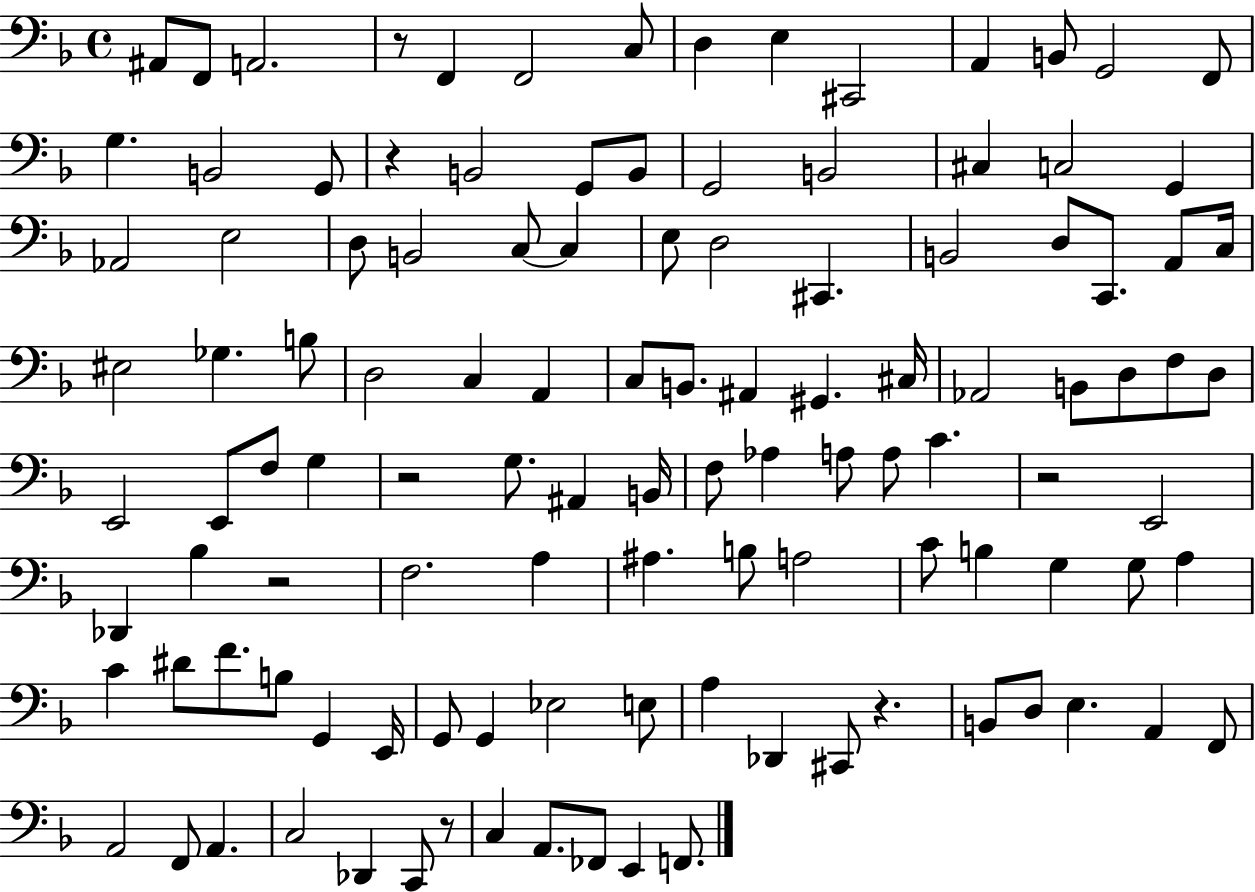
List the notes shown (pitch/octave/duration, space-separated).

A#2/e F2/e A2/h. R/e F2/q F2/h C3/e D3/q E3/q C#2/h A2/q B2/e G2/h F2/e G3/q. B2/h G2/e R/q B2/h G2/e B2/e G2/h B2/h C#3/q C3/h G2/q Ab2/h E3/h D3/e B2/h C3/e C3/q E3/e D3/h C#2/q. B2/h D3/e C2/e. A2/e C3/s E#3/h Gb3/q. B3/e D3/h C3/q A2/q C3/e B2/e. A#2/q G#2/q. C#3/s Ab2/h B2/e D3/e F3/e D3/e E2/h E2/e F3/e G3/q R/h G3/e. A#2/q B2/s F3/e Ab3/q A3/e A3/e C4/q. R/h E2/h Db2/q Bb3/q R/h F3/h. A3/q A#3/q. B3/e A3/h C4/e B3/q G3/q G3/e A3/q C4/q D#4/e F4/e. B3/e G2/q E2/s G2/e G2/q Eb3/h E3/e A3/q Db2/q C#2/e R/q. B2/e D3/e E3/q. A2/q F2/e A2/h F2/e A2/q. C3/h Db2/q C2/e R/e C3/q A2/e. Fb2/e E2/q F2/e.